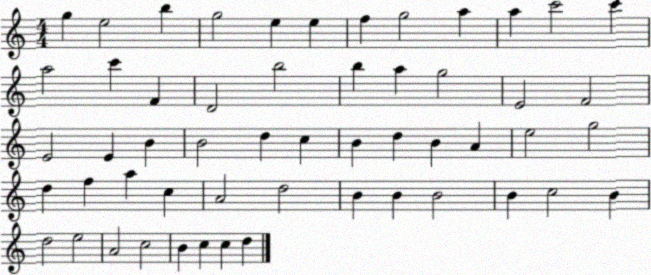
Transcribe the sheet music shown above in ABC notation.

X:1
T:
M:4/4
L:1/8
K:C
g2 e4 b2 | g4 e2 e2 | f2 g4 a2 | a2 c'4 c'2 |
a4 c'2 F2 | D4 b4 | b2 a2 g4 | E4 F4 |
E4 E2 B2 | B4 d2 c2 | B2 d2 B2 A2 | e4 g4 |
d2 f2 a2 c2 | A4 d4 | B2 B2 B4 | B2 c4 B2 |
d4 e4 | A4 c4 | B2 c2 c2 d2 |]